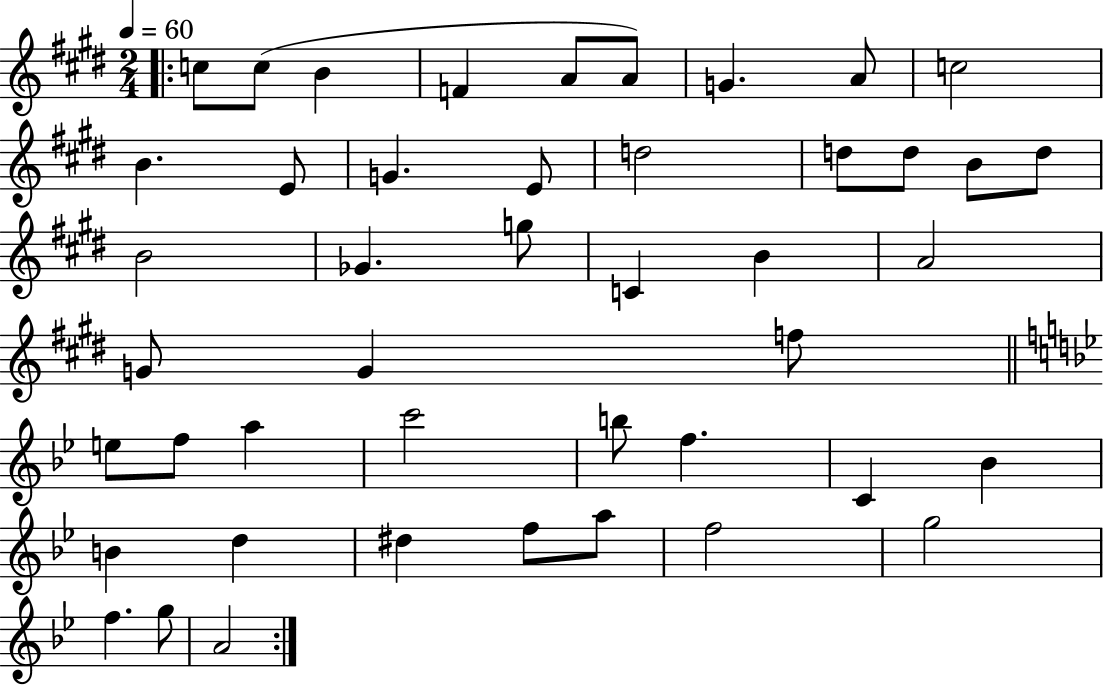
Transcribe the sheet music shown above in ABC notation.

X:1
T:
M:2/4
L:1/8
Q:1/4=60
K:E
|: =c (=c B2 | =F2 A A) | =G3 A | =c4 |
B3 E | =G3 E | =d4 | =d =d B =d |
B4 | _G3 =g | =C2 B2 | A4 |
=G =G2 =f ||
K:Bb
=e f a2 | c'4 | =b f3 | C2 B2 |
=B2 d2 | ^d2 f a | f4 | g4 |
f3 g | A4 :|